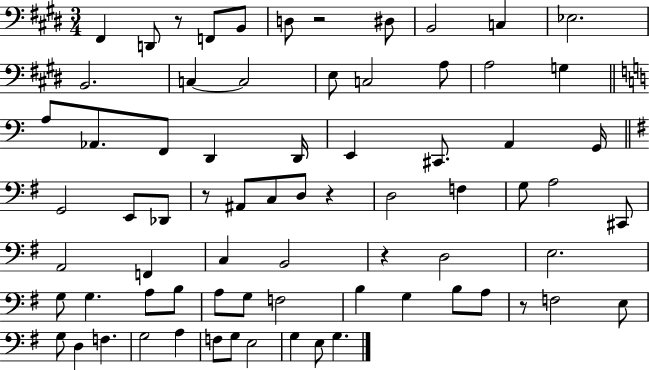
X:1
T:
M:3/4
L:1/8
K:E clef=bass
F,,2 =D,, z =F,, B,, | =D, z4 ^D, | B,,4 =C,2 | _E,6 |
B,,6 | =C,2- =C,4 | E, =C,4 A, | A,4 =G,2 ||
K:C clef=bass
A, _A,,3/2 F,, D,,2 D,,/2 | E,,2 ^C,,3/2 A,,2 G,,/2 ||
K:G clef=bass
G,,4 E,, _D,, | z ^A,, C, D, z2 | D,4 =F,2 | G, A,4 ^C,, |
A,,4 =F,,2 | C,2 B,,4 | z2 D,4 | E,6 |
G, G,3 A, B, | A, G, =F,4 | B,2 G,2 B, A, | z =F,4 E, |
G, D,2 =F,3 | G,4 A,2 | =F, G, E,4 | G,2 E, G,3 |]